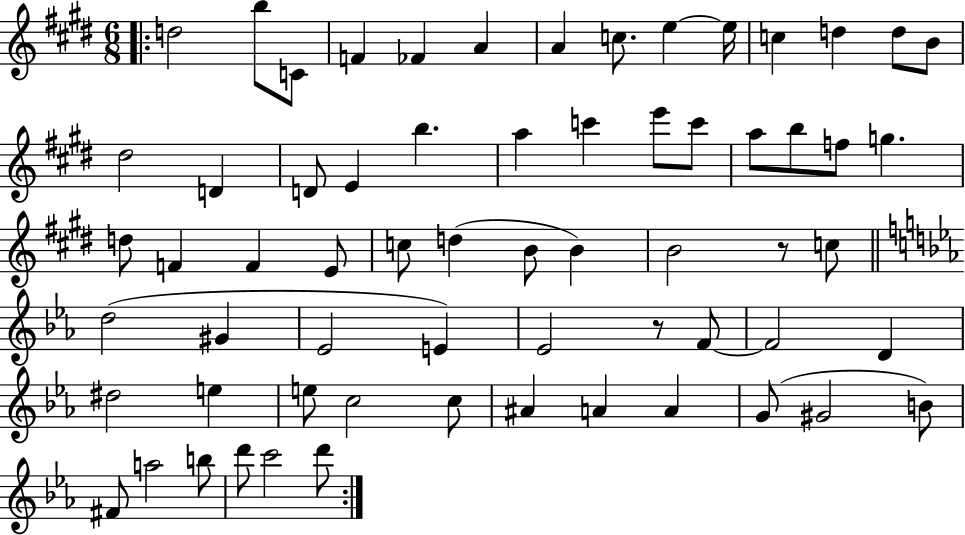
D5/h B5/e C4/e F4/q Fb4/q A4/q A4/q C5/e. E5/q E5/s C5/q D5/q D5/e B4/e D#5/h D4/q D4/e E4/q B5/q. A5/q C6/q E6/e C6/e A5/e B5/e F5/e G5/q. D5/e F4/q F4/q E4/e C5/e D5/q B4/e B4/q B4/h R/e C5/e D5/h G#4/q Eb4/h E4/q Eb4/h R/e F4/e F4/h D4/q D#5/h E5/q E5/e C5/h C5/e A#4/q A4/q A4/q G4/e G#4/h B4/e F#4/e A5/h B5/e D6/e C6/h D6/e